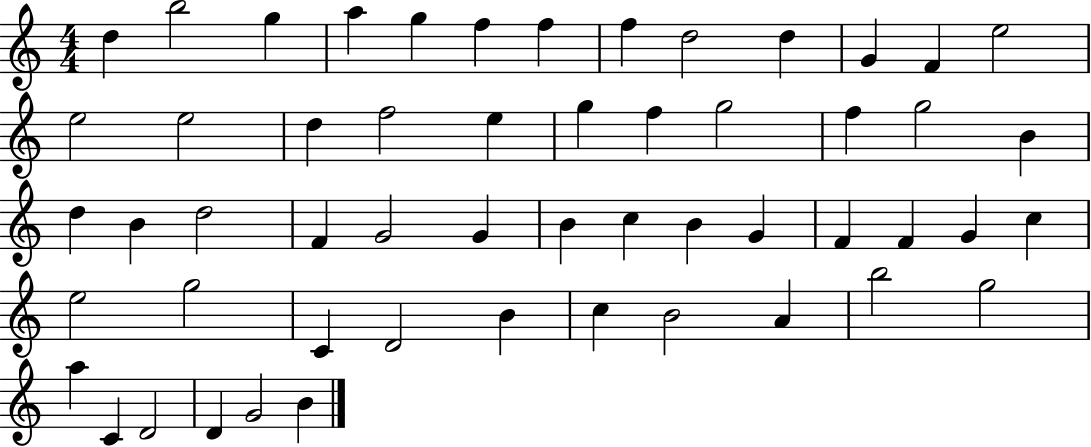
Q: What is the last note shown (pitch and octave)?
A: B4